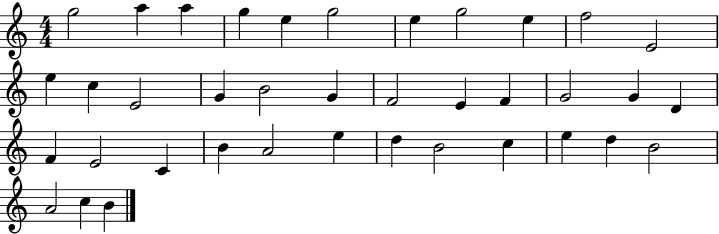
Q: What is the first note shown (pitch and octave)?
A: G5